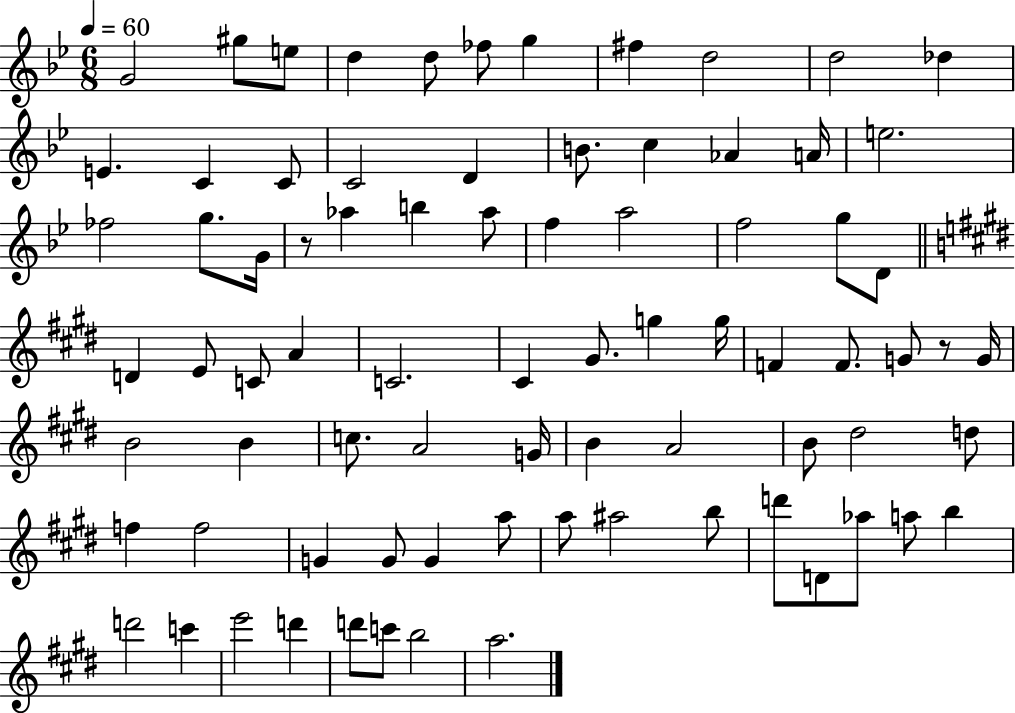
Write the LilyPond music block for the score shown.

{
  \clef treble
  \numericTimeSignature
  \time 6/8
  \key bes \major
  \tempo 4 = 60
  g'2 gis''8 e''8 | d''4 d''8 fes''8 g''4 | fis''4 d''2 | d''2 des''4 | \break e'4. c'4 c'8 | c'2 d'4 | b'8. c''4 aes'4 a'16 | e''2. | \break fes''2 g''8. g'16 | r8 aes''4 b''4 aes''8 | f''4 a''2 | f''2 g''8 d'8 | \break \bar "||" \break \key e \major d'4 e'8 c'8 a'4 | c'2. | cis'4 gis'8. g''4 g''16 | f'4 f'8. g'8 r8 g'16 | \break b'2 b'4 | c''8. a'2 g'16 | b'4 a'2 | b'8 dis''2 d''8 | \break f''4 f''2 | g'4 g'8 g'4 a''8 | a''8 ais''2 b''8 | d'''8 d'8 aes''8 a''8 b''4 | \break d'''2 c'''4 | e'''2 d'''4 | d'''8 c'''8 b''2 | a''2. | \break \bar "|."
}